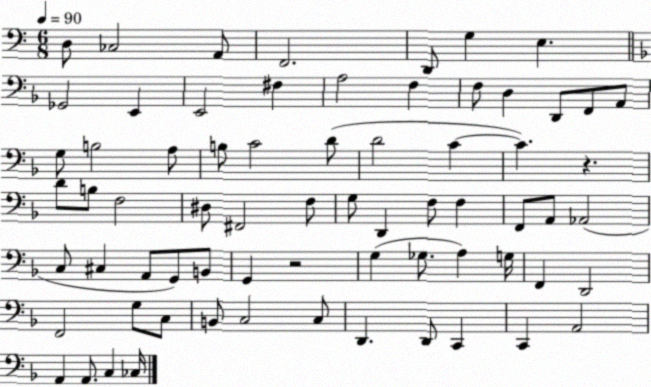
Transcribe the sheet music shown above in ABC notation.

X:1
T:
M:6/8
L:1/8
Q:1/4=90
K:C clef=bass
D, _C,4 A,, | F,,6 | D,, G,2 E,3 ||
K:F clef=bass
_G,,4 E,,2 | E,,4 ^F,2 | A,4 F,2 | F, D,2 D,, F,, A,, |
G, =B,4 A, | =B, C4 (D | D4 C2- | C3) z3 |
D =B, F,4 | ^D, ^F,,4 =F, | G, D,,2 F, F,2 | F,, A,, (_A,,4 |
C, ^C,2 A,, G,,) =B,, | G,,2 z4 | (G,2 _G,3/2 A,2) =G,/2 | F,,2 D,,4 |
F,,4 G, C, | =B,, C,4 C, | D,,3 D,, C,,2 | C,,2 A,,4 |
A,,2 A,,3/2 C,2 _C,/2 |]